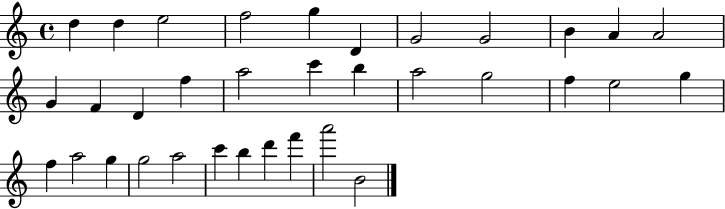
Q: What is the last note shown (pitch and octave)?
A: B4